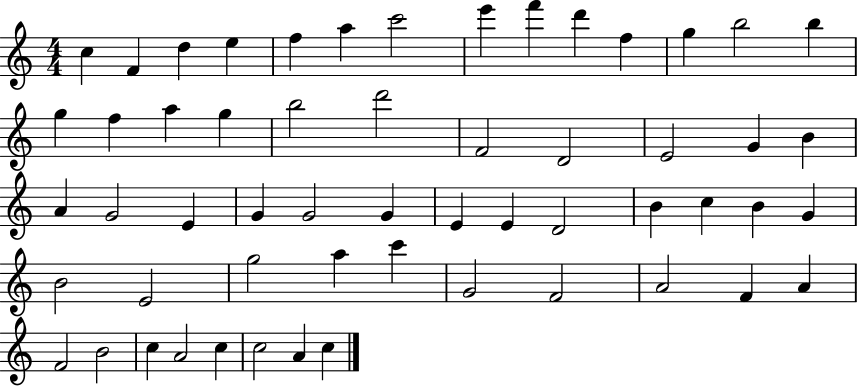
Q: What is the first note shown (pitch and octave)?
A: C5